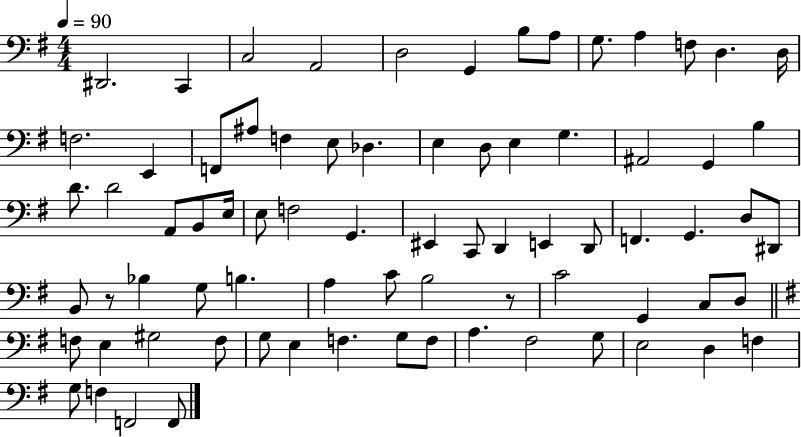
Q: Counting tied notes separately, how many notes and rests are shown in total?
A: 76